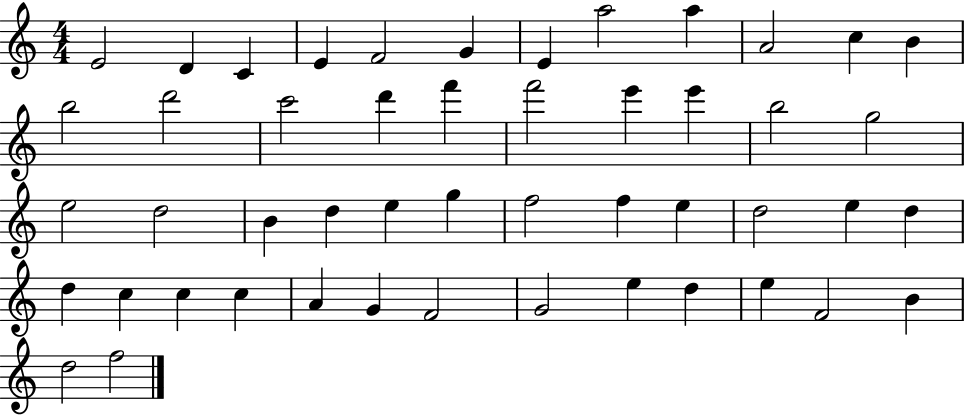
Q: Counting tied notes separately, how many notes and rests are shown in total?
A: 49